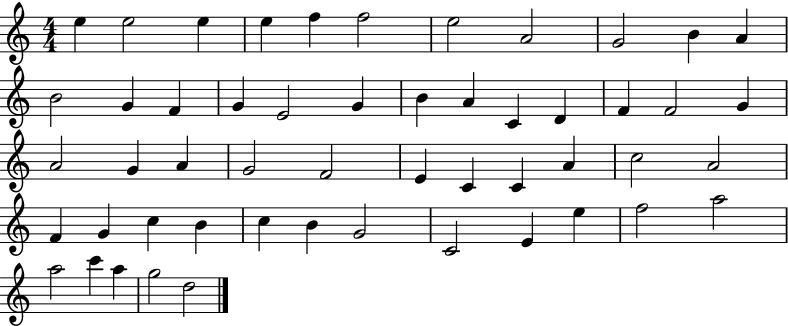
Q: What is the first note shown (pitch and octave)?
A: E5